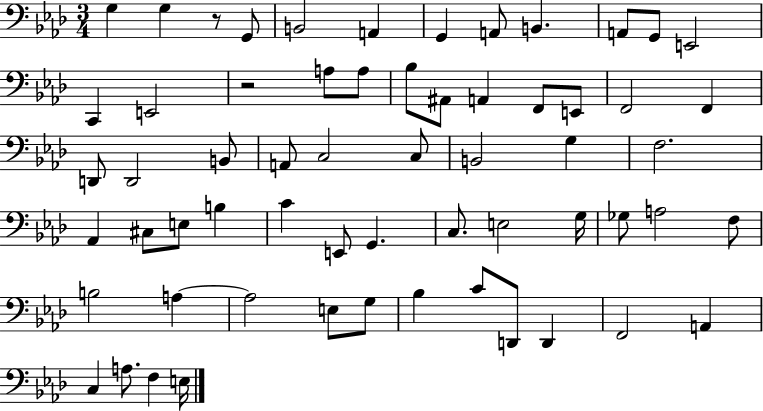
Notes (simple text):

G3/q G3/q R/e G2/e B2/h A2/q G2/q A2/e B2/q. A2/e G2/e E2/h C2/q E2/h R/h A3/e A3/e Bb3/e A#2/e A2/q F2/e E2/e F2/h F2/q D2/e D2/h B2/e A2/e C3/h C3/e B2/h G3/q F3/h. Ab2/q C#3/e E3/e B3/q C4/q E2/e G2/q. C3/e. E3/h G3/s Gb3/e A3/h F3/e B3/h A3/q A3/h E3/e G3/e Bb3/q C4/e D2/e D2/q F2/h A2/q C3/q A3/e. F3/q E3/s